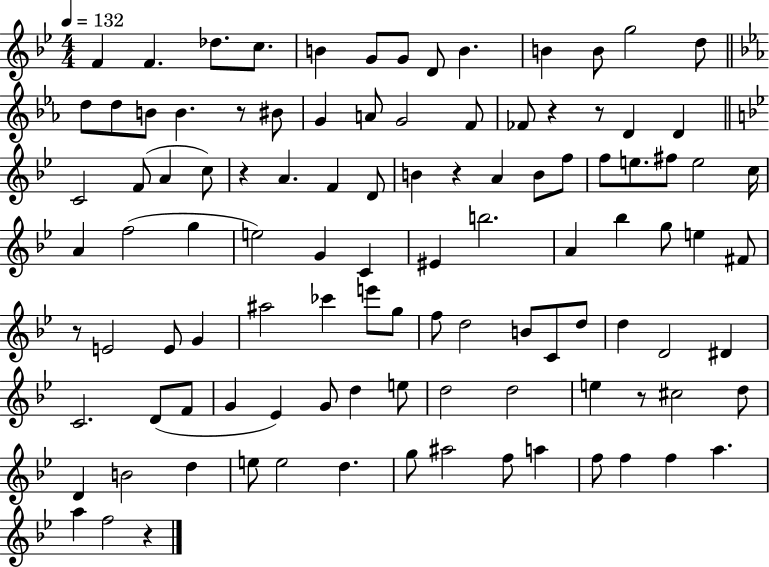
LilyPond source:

{
  \clef treble
  \numericTimeSignature
  \time 4/4
  \key bes \major
  \tempo 4 = 132
  f'4 f'4. des''8. c''8. | b'4 g'8 g'8 d'8 b'4. | b'4 b'8 g''2 d''8 | \bar "||" \break \key c \minor d''8 d''8 b'8 b'4. r8 bis'8 | g'4 a'8 g'2 f'8 | fes'8 r4 r8 d'4 d'4 | \bar "||" \break \key g \minor c'2 f'8( a'4 c''8) | r4 a'4. f'4 d'8 | b'4 r4 a'4 b'8 f''8 | f''8 e''8. fis''8 e''2 c''16 | \break a'4 f''2( g''4 | e''2) g'4 c'4 | eis'4 b''2. | a'4 bes''4 g''8 e''4 fis'8 | \break r8 e'2 e'8 g'4 | ais''2 ces'''4 e'''8 g''8 | f''8 d''2 b'8 c'8 d''8 | d''4 d'2 dis'4 | \break c'2. d'8( f'8 | g'4 ees'4) g'8 d''4 e''8 | d''2 d''2 | e''4 r8 cis''2 d''8 | \break d'4 b'2 d''4 | e''8 e''2 d''4. | g''8 ais''2 f''8 a''4 | f''8 f''4 f''4 a''4. | \break a''4 f''2 r4 | \bar "|."
}